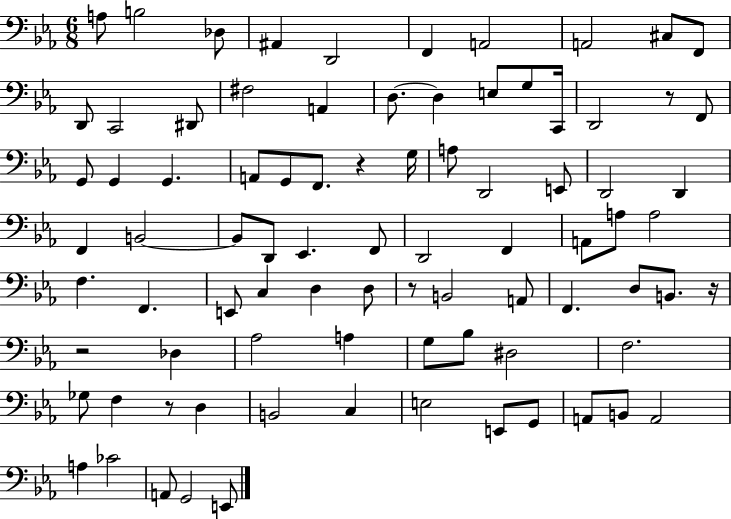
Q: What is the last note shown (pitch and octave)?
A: E2